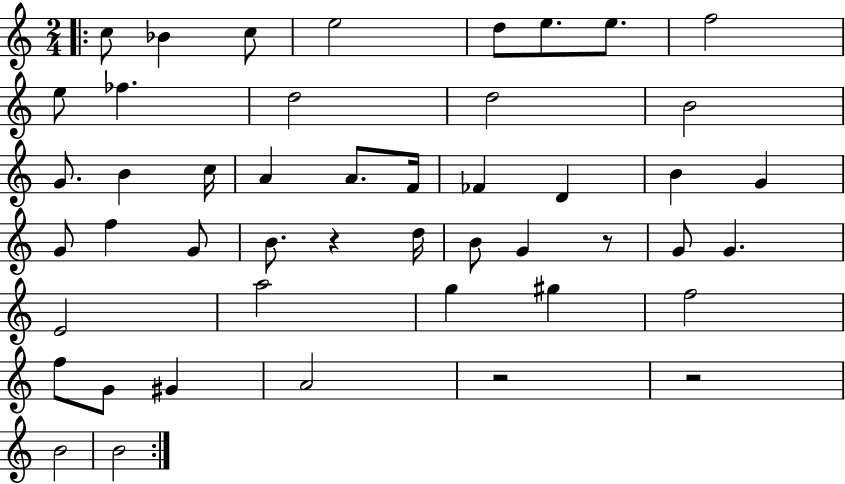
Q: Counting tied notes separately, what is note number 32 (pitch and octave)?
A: G4